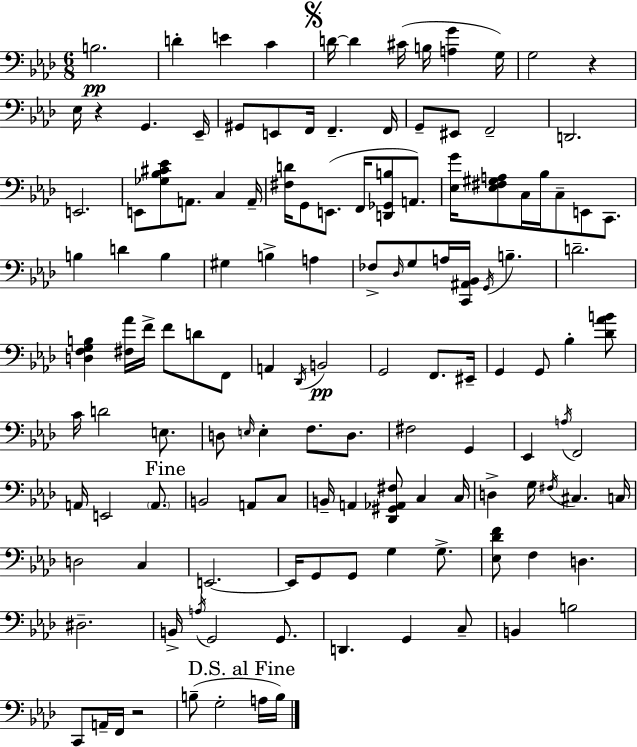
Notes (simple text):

B3/h. D4/q E4/q C4/q D4/s D4/q C#4/s B3/s [A3,G4]/q G3/s G3/h R/q Eb3/s R/q G2/q. Eb2/s G#2/e E2/e F2/s F2/q. F2/s G2/e E#2/e F2/h D2/h. E2/h. E2/e [Gb3,Bb3,C#4,Eb4]/e A2/e. C3/q A2/s [F#3,D4]/s G2/e E2/e. F2/s [D2,Gb2,B3]/e A2/e. [Eb3,G4]/s [Eb3,F#3,G#3,A3]/e C3/s Bb3/s C3/e E2/e C2/e. B3/q D4/q B3/q G#3/q B3/q A3/q Fb3/e {Db3/s} G3/e A3/s [C2,A#2,Bb2]/s {G2/s} B3/q. D4/h. [D3,F3,G3,B3]/q [F#3,Ab4]/s F4/s F4/e D4/e F2/e A2/q {Db2/s} B2/h G2/h F2/e. E#2/s G2/q G2/e Bb3/q [Db4,Ab4,B4]/e C4/s D4/h E3/e. D3/e {E3/s} E3/q F3/e. D3/e. F#3/h G2/q Eb2/q {A3/s} F2/h A2/s E2/h A2/e. B2/h A2/e C3/e B2/s A2/q [Db2,G#2,Ab2,F#3]/e C3/q C3/s D3/q G3/s {F#3/s} C#3/q. C3/s D3/h C3/q E2/h. E2/s G2/e G2/e G3/q G3/e. [Eb3,Db4,F4]/e F3/q D3/q. D#3/h. B2/s {A3/s} G2/h G2/e. D2/q. G2/q C3/e B2/q B3/h C2/e A2/s F2/s R/h B3/e G3/h A3/s B3/s